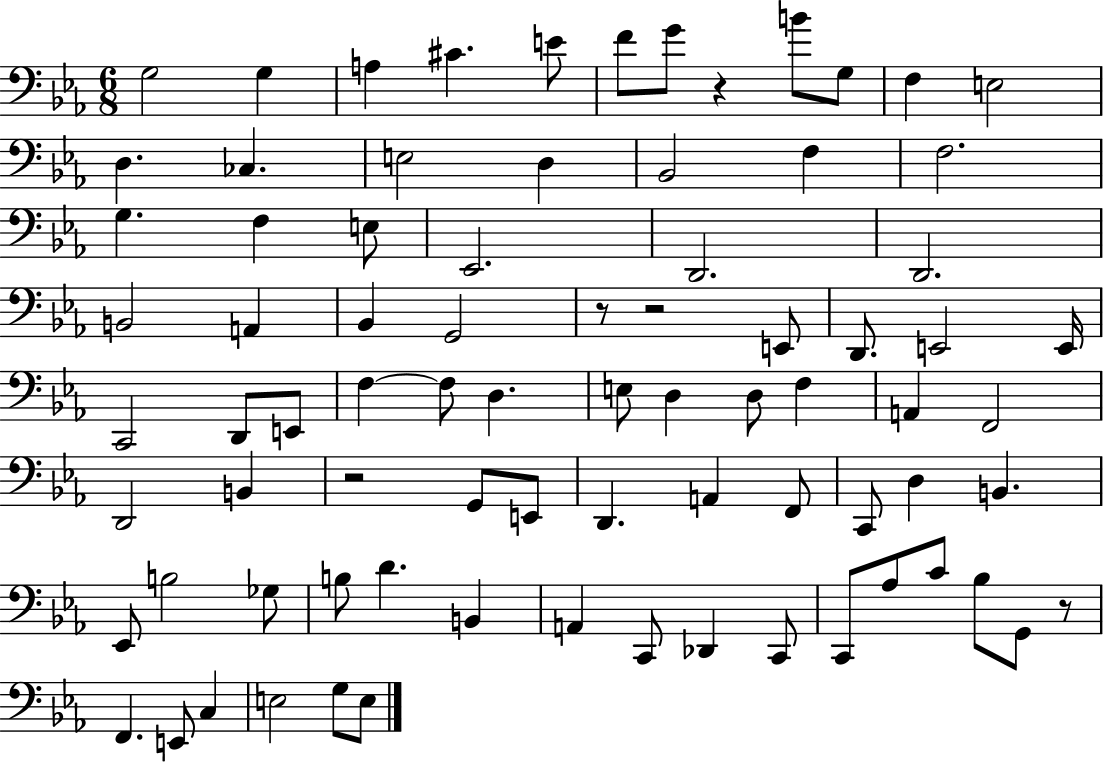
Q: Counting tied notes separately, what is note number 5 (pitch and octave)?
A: E4